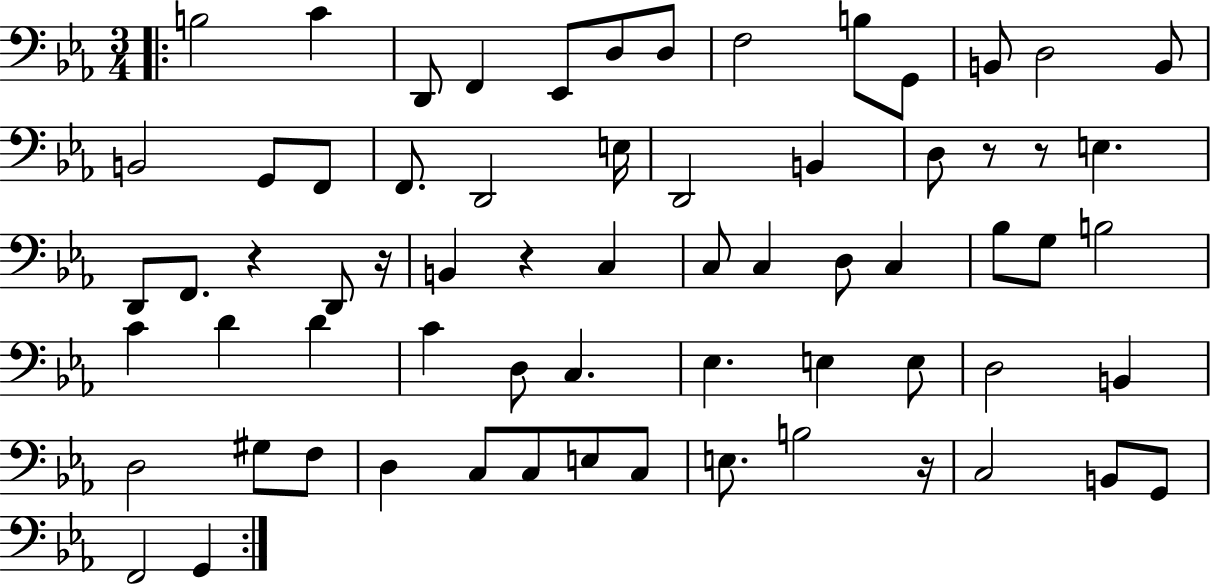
{
  \clef bass
  \numericTimeSignature
  \time 3/4
  \key ees \major
  \repeat volta 2 { \bar ".|:" b2 c'4 | d,8 f,4 ees,8 d8 d8 | f2 b8 g,8 | b,8 d2 b,8 | \break b,2 g,8 f,8 | f,8. d,2 e16 | d,2 b,4 | d8 r8 r8 e4. | \break d,8 f,8. r4 d,8 r16 | b,4 r4 c4 | c8 c4 d8 c4 | bes8 g8 b2 | \break c'4 d'4 d'4 | c'4 d8 c4. | ees4. e4 e8 | d2 b,4 | \break d2 gis8 f8 | d4 c8 c8 e8 c8 | e8. b2 r16 | c2 b,8 g,8 | \break f,2 g,4 | }
}